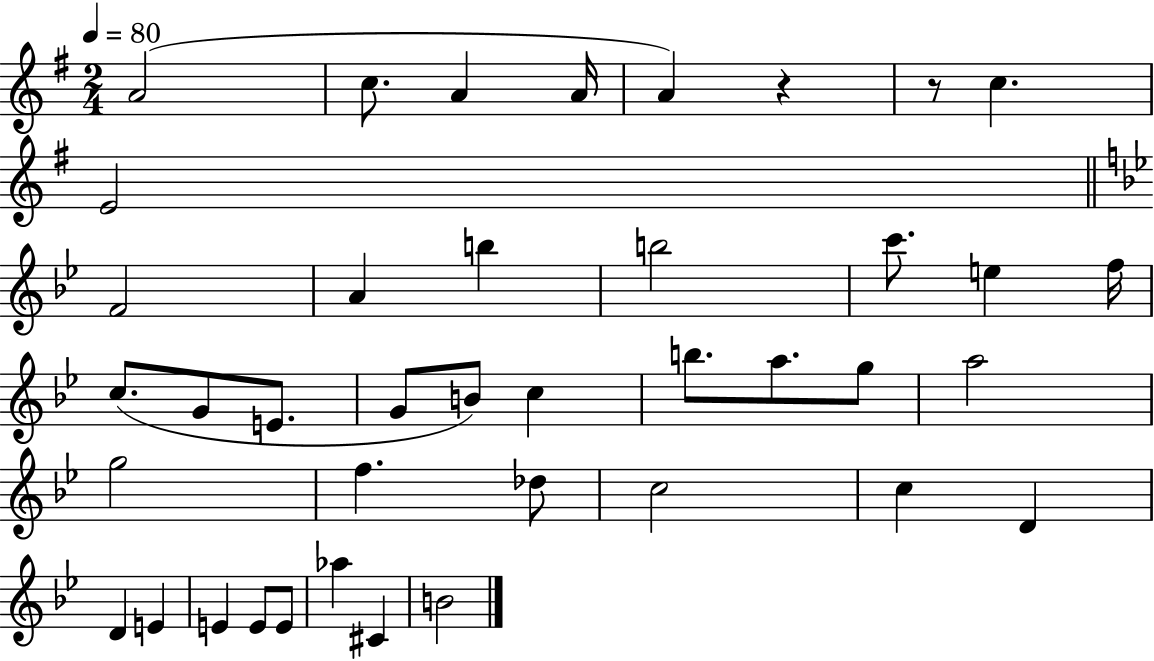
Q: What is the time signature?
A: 2/4